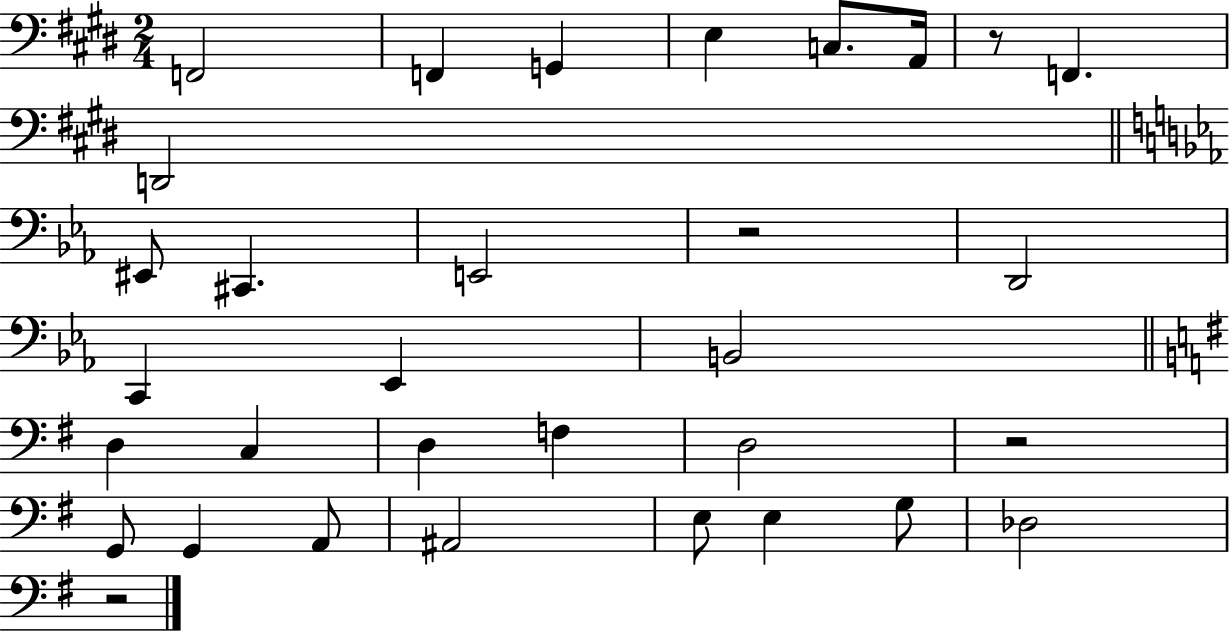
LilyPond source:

{
  \clef bass
  \numericTimeSignature
  \time 2/4
  \key e \major
  f,2 | f,4 g,4 | e4 c8. a,16 | r8 f,4. | \break d,2 | \bar "||" \break \key ees \major eis,8 cis,4. | e,2 | r2 | d,2 | \break c,4 ees,4 | b,2 | \bar "||" \break \key g \major d4 c4 | d4 f4 | d2 | r2 | \break g,8 g,4 a,8 | ais,2 | e8 e4 g8 | des2 | \break r2 | \bar "|."
}